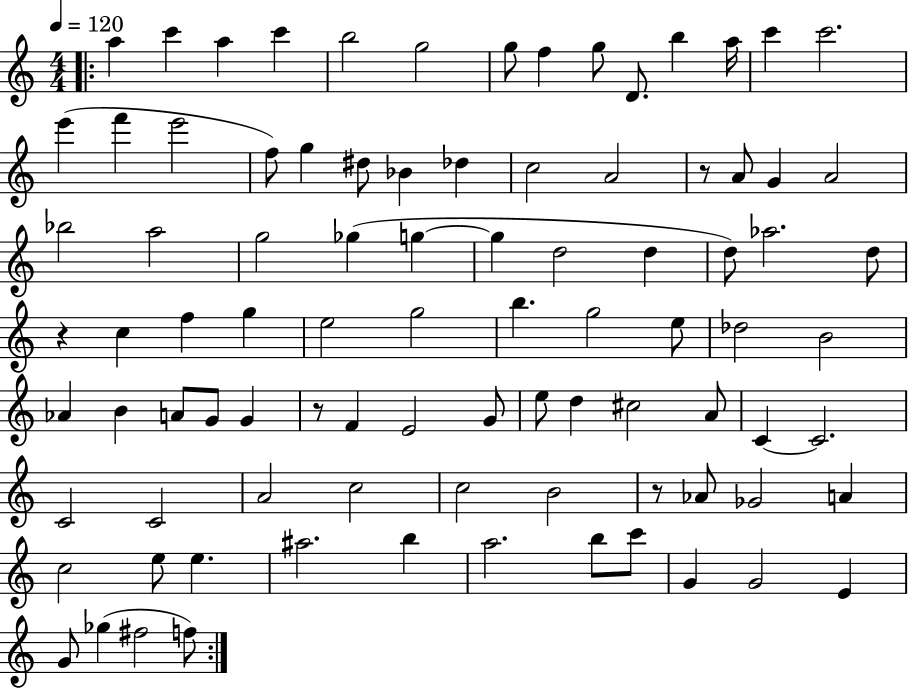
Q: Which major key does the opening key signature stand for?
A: C major